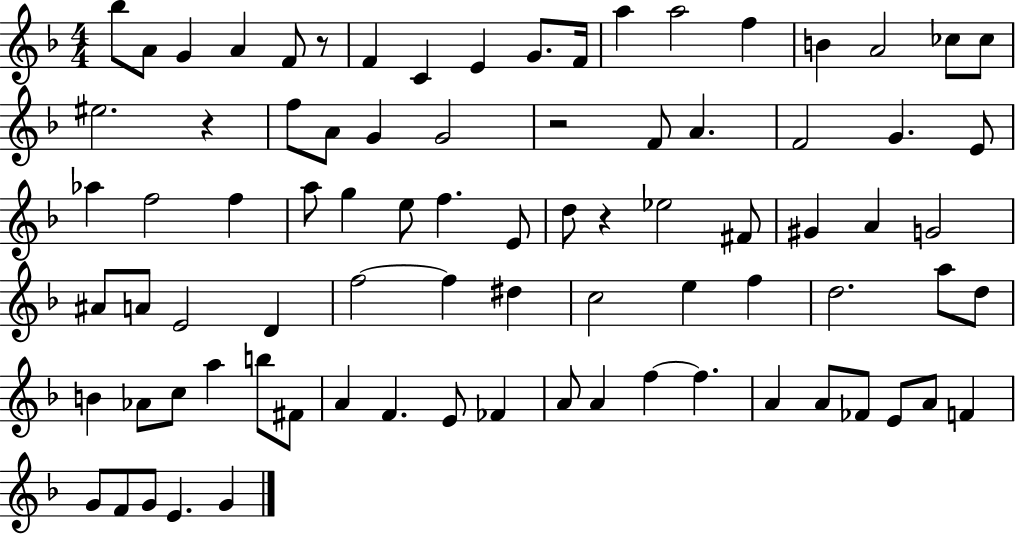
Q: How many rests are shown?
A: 4